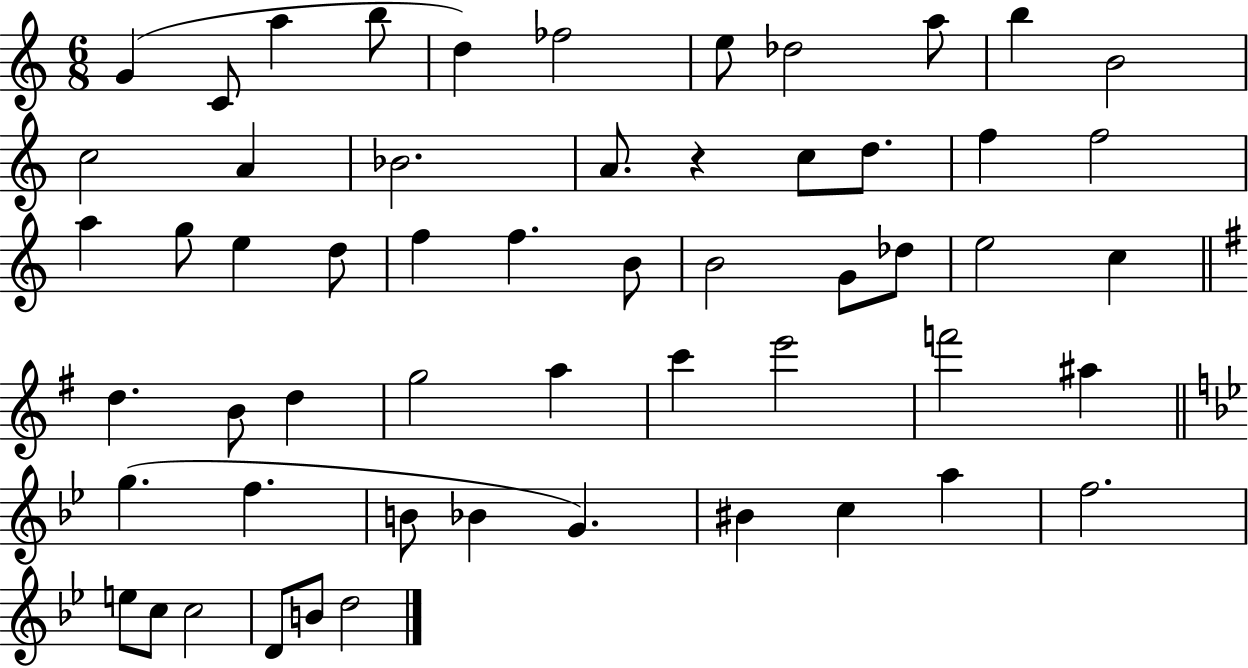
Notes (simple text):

G4/q C4/e A5/q B5/e D5/q Fb5/h E5/e Db5/h A5/e B5/q B4/h C5/h A4/q Bb4/h. A4/e. R/q C5/e D5/e. F5/q F5/h A5/q G5/e E5/q D5/e F5/q F5/q. B4/e B4/h G4/e Db5/e E5/h C5/q D5/q. B4/e D5/q G5/h A5/q C6/q E6/h F6/h A#5/q G5/q. F5/q. B4/e Bb4/q G4/q. B#4/q C5/q A5/q F5/h. E5/e C5/e C5/h D4/e B4/e D5/h